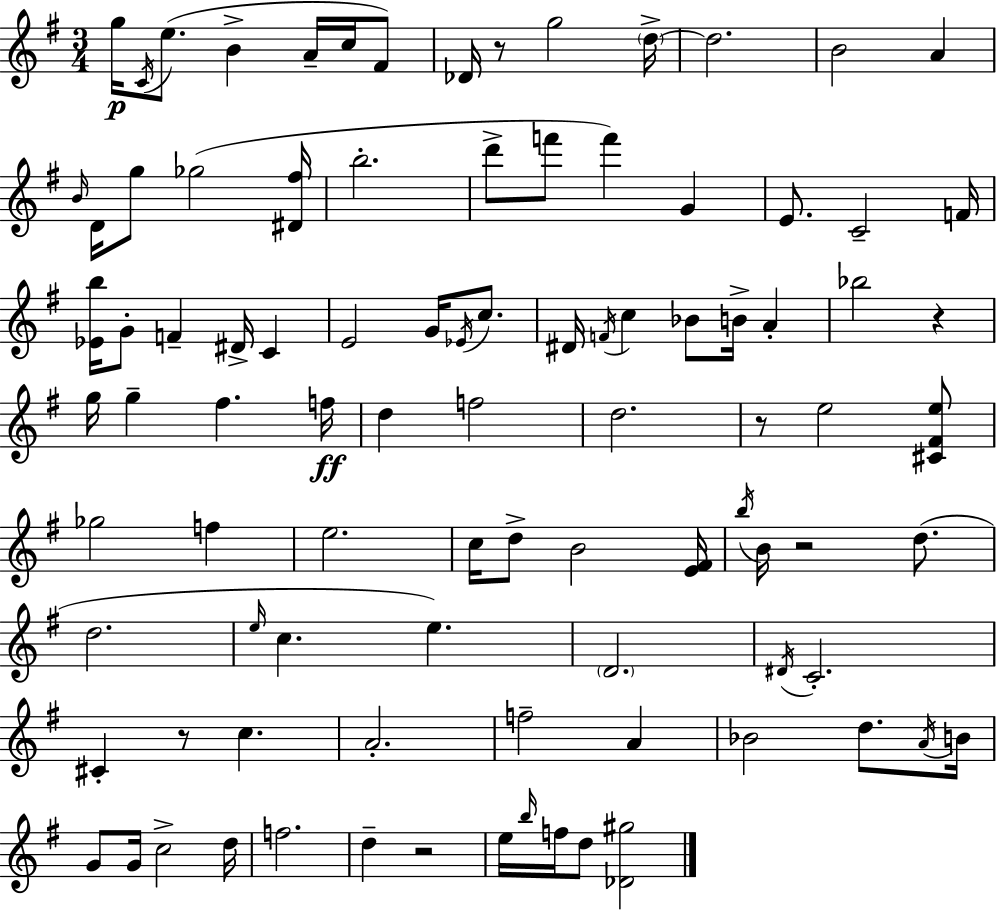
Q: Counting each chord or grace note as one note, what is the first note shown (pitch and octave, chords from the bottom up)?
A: G5